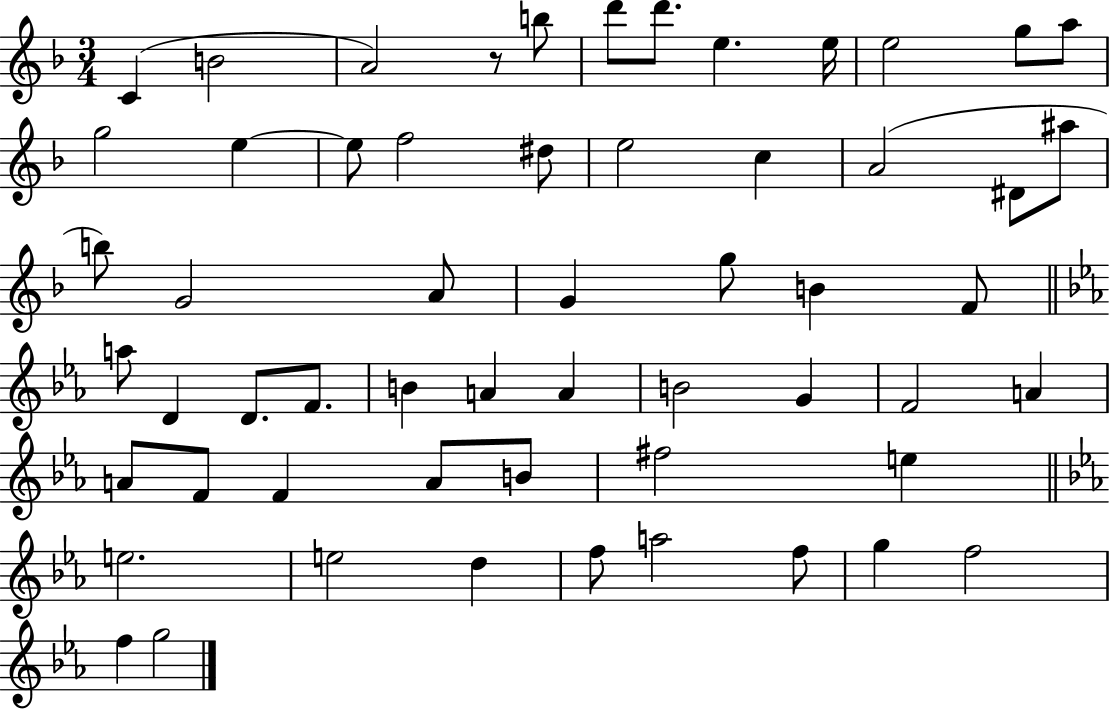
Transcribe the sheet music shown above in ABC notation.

X:1
T:
M:3/4
L:1/8
K:F
(C2 =B4 | A4) z =b | d' d'3/2 e3 e/2 | e4 g a |
g4 e2- | e f4 ^d | e4 c2 | (A4 ^D ^a |
=b) G4 A | G2 g =B2 F ||
K:Eb
=a D2 D3/2 F3/2 | =B2 =A2 =A2 | =B4 G2 | F4 =A2 |
=A F F2 =A =B | ^f4 =e2 ||
K:Cm
=e6 | =e4 d2 | f =a4 f | g2 f4 |
f2 g4 |]